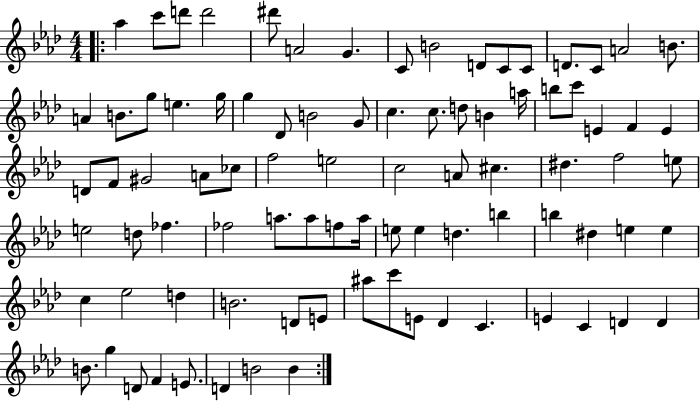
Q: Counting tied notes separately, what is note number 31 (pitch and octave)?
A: B5